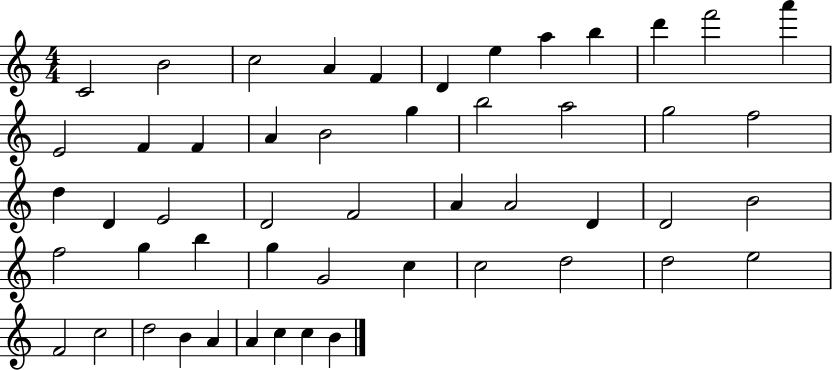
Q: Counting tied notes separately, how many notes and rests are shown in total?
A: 51